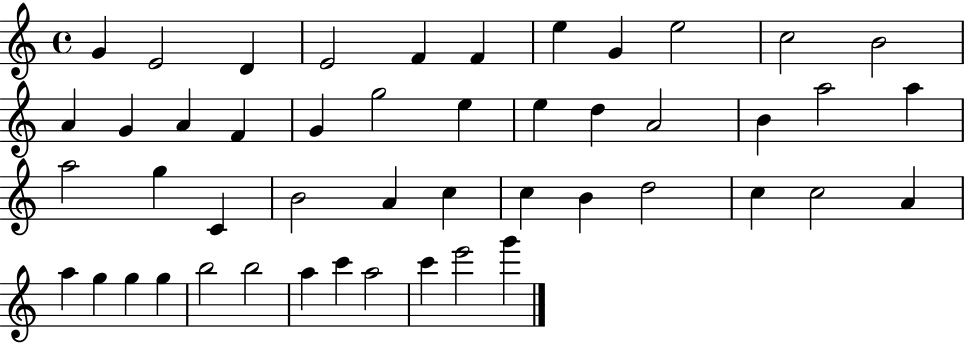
G4/q E4/h D4/q E4/h F4/q F4/q E5/q G4/q E5/h C5/h B4/h A4/q G4/q A4/q F4/q G4/q G5/h E5/q E5/q D5/q A4/h B4/q A5/h A5/q A5/h G5/q C4/q B4/h A4/q C5/q C5/q B4/q D5/h C5/q C5/h A4/q A5/q G5/q G5/q G5/q B5/h B5/h A5/q C6/q A5/h C6/q E6/h G6/q